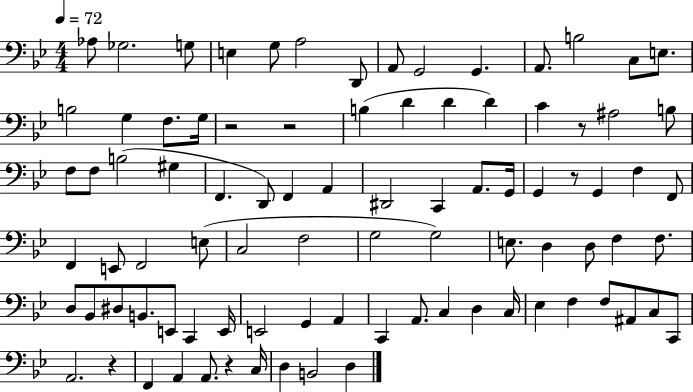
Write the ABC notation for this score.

X:1
T:
M:4/4
L:1/8
Q:1/4=72
K:Bb clef=bass
_A, _G,6 =G, | =E,2 G, A,4 D,, | A,, G,,4 G,,3 | A,,3/2 =B,4 C, =E,3/2 |
=B,4 G,2 F,3/2 G,/2 | z4 z4 | (=B,2 D2 D2 D2) | C2 z ^A,4 =B, |
F, F, (=B,4 ^G,2 | F,,3 D,,) F,,2 A,,2 | ^D,,4 C,,2 A,,3/2 G,,/2 | G,,2 z G,,2 F,2 F,, |
F,,2 =E,, F,,4 (=E, | C,4 F,4 | G,4 G,4) | =E,3/2 D,2 D, F,2 F,3/2 |
D, B,, ^D, =B,,3/2 =E,, C,,2 =E,,/2 | =E,,4 G,,2 A,,2 | C,,2 A,,3/2 C,2 D,2 C,/2 | E,2 F,2 F, ^A,, C, C,, |
A,,6 z2 | F,,2 A,,2 A,,3/2 z2 C,/2 | D,2 =B,,4 D,2 |]